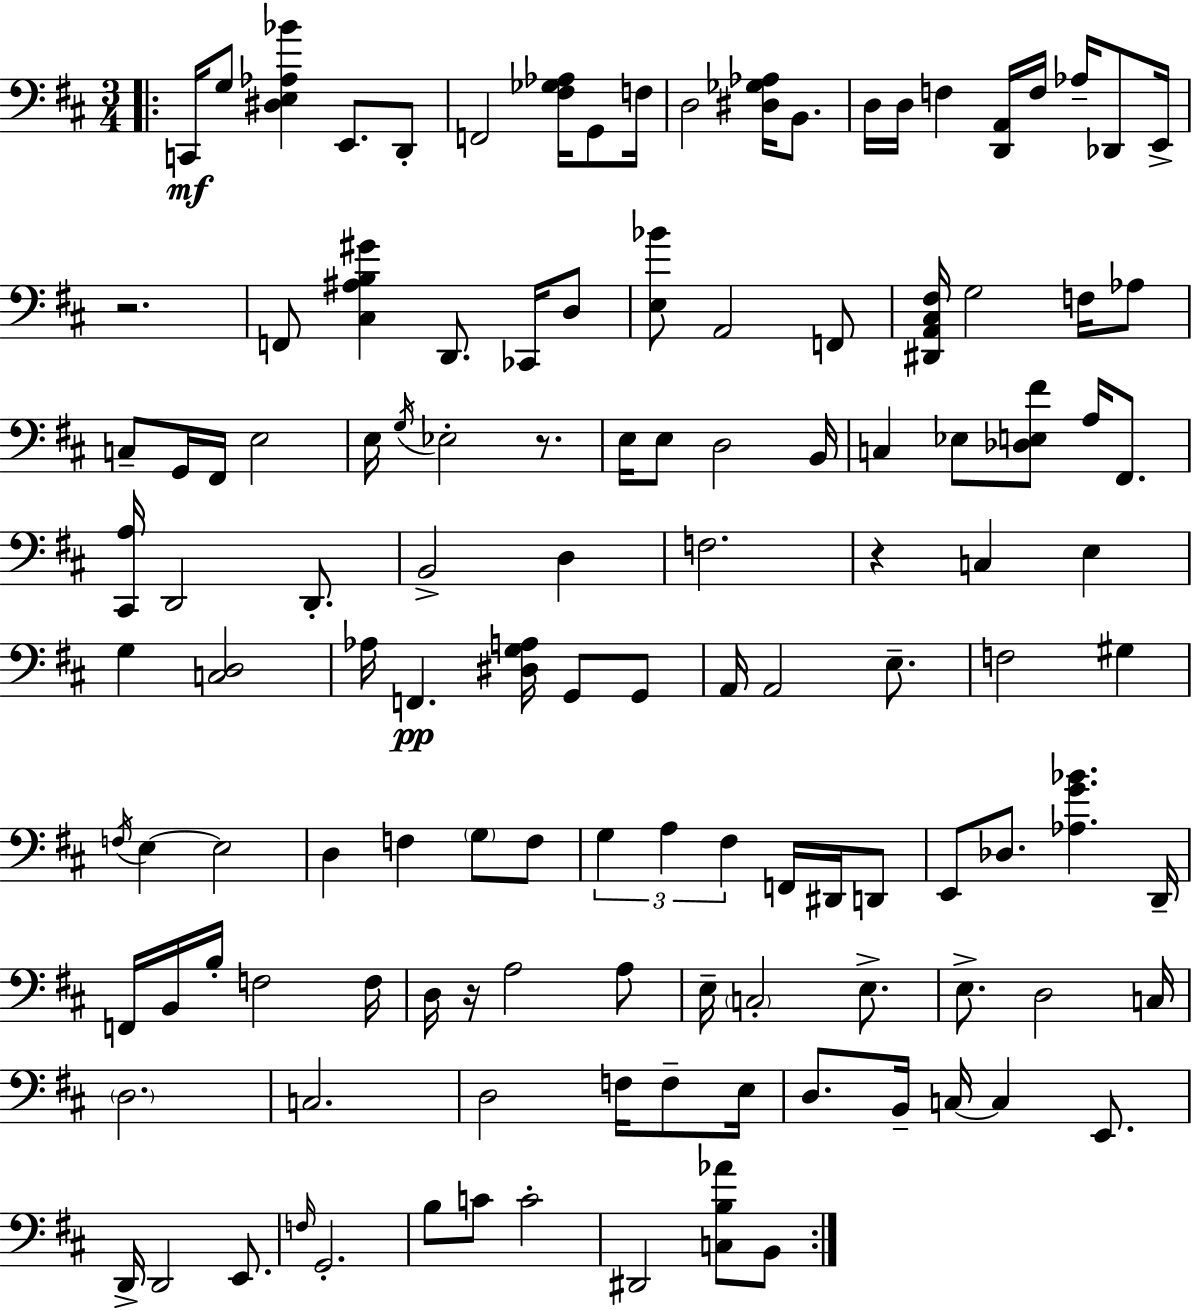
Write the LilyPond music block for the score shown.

{
  \clef bass
  \numericTimeSignature
  \time 3/4
  \key d \major
  \repeat volta 2 { \bar ".|:" c,16\mf g8 <dis e aes bes'>4 e,8. d,8-. | f,2 <fis ges aes>16 g,8 f16 | d2 <dis ges aes>16 b,8. | d16 d16 f4 <d, a,>16 f16 aes16-- des,8 e,16-> | \break r2. | f,8 <cis ais b gis'>4 d,8. ces,16 d8 | <e bes'>8 a,2 f,8 | <dis, a, cis fis>16 g2 f16 aes8 | \break c8-- g,16 fis,16 e2 | e16 \acciaccatura { g16 } ees2-. r8. | e16 e8 d2 b,16 | c4 ees8 <des e fis'>8 a16 fis,8. | \break <cis, a>16 d,2 d,8.-. | b,2-> d4 | f2. | r4 c4 e4 | \break g4 <c d>2 | aes16 f,4.\pp <dis g a>16 g,8 g,8 | a,16 a,2 e8.-- | f2 gis4 | \break \acciaccatura { f16 } e4~ e2 | d4 f4 \parenthesize g8 f8 | \tuplet 3/2 { g4 a4 fis4 } f,16 dis,16 d,8 | e,8 des8. <aes g' bes'>4. d,16-- | \break f,16 b,16 b16-. f2 f16 | d16 r16 a2 a8 | e16-- \parenthesize c2-. e8.-> | e8.-> d2 c16 | \break \parenthesize d2. | c2. | d2 f16 f8-- e16 | d8. b,16-- c16~ c4 e,8. | \break d,16-> d,2 e,8. | \grace { f16 } g,2.-. | b8 c'8 c'2-. | dis,2 <c b aes'>8 b,8 | \break }
}